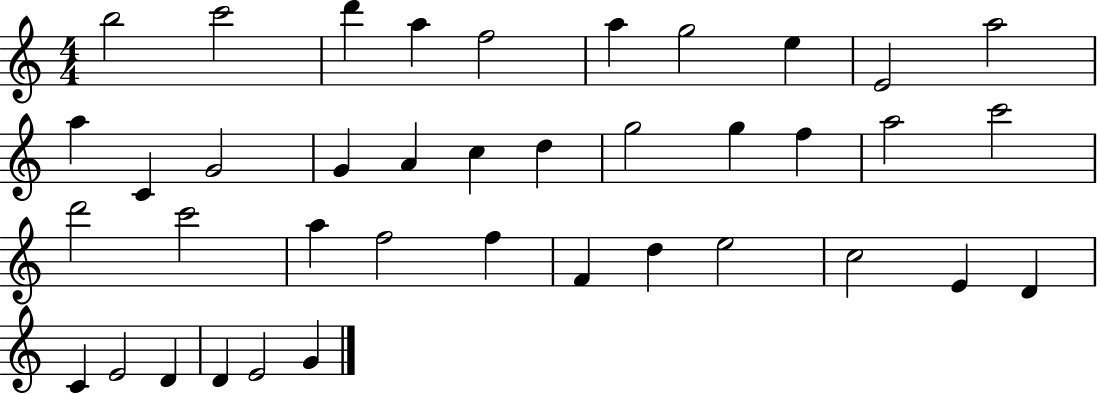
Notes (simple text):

B5/h C6/h D6/q A5/q F5/h A5/q G5/h E5/q E4/h A5/h A5/q C4/q G4/h G4/q A4/q C5/q D5/q G5/h G5/q F5/q A5/h C6/h D6/h C6/h A5/q F5/h F5/q F4/q D5/q E5/h C5/h E4/q D4/q C4/q E4/h D4/q D4/q E4/h G4/q